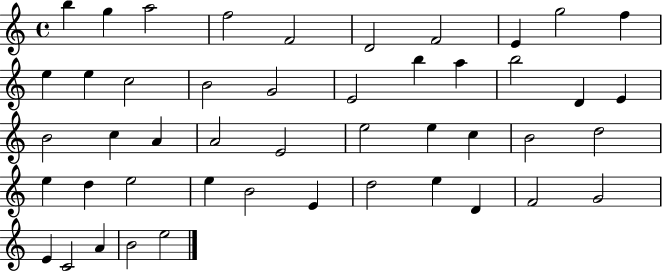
B5/q G5/q A5/h F5/h F4/h D4/h F4/h E4/q G5/h F5/q E5/q E5/q C5/h B4/h G4/h E4/h B5/q A5/q B5/h D4/q E4/q B4/h C5/q A4/q A4/h E4/h E5/h E5/q C5/q B4/h D5/h E5/q D5/q E5/h E5/q B4/h E4/q D5/h E5/q D4/q F4/h G4/h E4/q C4/h A4/q B4/h E5/h